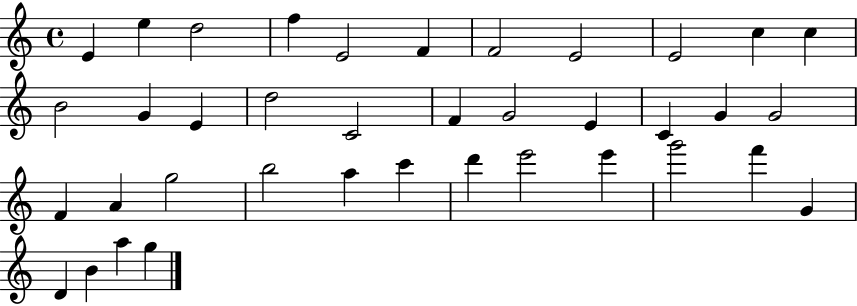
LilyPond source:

{
  \clef treble
  \time 4/4
  \defaultTimeSignature
  \key c \major
  e'4 e''4 d''2 | f''4 e'2 f'4 | f'2 e'2 | e'2 c''4 c''4 | \break b'2 g'4 e'4 | d''2 c'2 | f'4 g'2 e'4 | c'4 g'4 g'2 | \break f'4 a'4 g''2 | b''2 a''4 c'''4 | d'''4 e'''2 e'''4 | g'''2 f'''4 g'4 | \break d'4 b'4 a''4 g''4 | \bar "|."
}